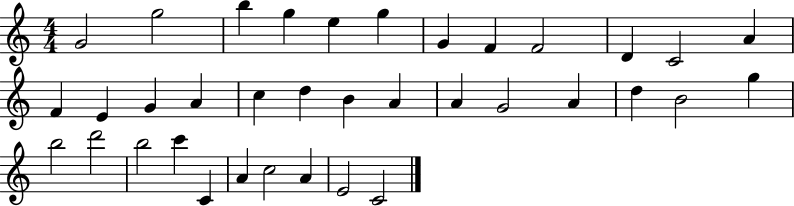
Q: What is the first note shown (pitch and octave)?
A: G4